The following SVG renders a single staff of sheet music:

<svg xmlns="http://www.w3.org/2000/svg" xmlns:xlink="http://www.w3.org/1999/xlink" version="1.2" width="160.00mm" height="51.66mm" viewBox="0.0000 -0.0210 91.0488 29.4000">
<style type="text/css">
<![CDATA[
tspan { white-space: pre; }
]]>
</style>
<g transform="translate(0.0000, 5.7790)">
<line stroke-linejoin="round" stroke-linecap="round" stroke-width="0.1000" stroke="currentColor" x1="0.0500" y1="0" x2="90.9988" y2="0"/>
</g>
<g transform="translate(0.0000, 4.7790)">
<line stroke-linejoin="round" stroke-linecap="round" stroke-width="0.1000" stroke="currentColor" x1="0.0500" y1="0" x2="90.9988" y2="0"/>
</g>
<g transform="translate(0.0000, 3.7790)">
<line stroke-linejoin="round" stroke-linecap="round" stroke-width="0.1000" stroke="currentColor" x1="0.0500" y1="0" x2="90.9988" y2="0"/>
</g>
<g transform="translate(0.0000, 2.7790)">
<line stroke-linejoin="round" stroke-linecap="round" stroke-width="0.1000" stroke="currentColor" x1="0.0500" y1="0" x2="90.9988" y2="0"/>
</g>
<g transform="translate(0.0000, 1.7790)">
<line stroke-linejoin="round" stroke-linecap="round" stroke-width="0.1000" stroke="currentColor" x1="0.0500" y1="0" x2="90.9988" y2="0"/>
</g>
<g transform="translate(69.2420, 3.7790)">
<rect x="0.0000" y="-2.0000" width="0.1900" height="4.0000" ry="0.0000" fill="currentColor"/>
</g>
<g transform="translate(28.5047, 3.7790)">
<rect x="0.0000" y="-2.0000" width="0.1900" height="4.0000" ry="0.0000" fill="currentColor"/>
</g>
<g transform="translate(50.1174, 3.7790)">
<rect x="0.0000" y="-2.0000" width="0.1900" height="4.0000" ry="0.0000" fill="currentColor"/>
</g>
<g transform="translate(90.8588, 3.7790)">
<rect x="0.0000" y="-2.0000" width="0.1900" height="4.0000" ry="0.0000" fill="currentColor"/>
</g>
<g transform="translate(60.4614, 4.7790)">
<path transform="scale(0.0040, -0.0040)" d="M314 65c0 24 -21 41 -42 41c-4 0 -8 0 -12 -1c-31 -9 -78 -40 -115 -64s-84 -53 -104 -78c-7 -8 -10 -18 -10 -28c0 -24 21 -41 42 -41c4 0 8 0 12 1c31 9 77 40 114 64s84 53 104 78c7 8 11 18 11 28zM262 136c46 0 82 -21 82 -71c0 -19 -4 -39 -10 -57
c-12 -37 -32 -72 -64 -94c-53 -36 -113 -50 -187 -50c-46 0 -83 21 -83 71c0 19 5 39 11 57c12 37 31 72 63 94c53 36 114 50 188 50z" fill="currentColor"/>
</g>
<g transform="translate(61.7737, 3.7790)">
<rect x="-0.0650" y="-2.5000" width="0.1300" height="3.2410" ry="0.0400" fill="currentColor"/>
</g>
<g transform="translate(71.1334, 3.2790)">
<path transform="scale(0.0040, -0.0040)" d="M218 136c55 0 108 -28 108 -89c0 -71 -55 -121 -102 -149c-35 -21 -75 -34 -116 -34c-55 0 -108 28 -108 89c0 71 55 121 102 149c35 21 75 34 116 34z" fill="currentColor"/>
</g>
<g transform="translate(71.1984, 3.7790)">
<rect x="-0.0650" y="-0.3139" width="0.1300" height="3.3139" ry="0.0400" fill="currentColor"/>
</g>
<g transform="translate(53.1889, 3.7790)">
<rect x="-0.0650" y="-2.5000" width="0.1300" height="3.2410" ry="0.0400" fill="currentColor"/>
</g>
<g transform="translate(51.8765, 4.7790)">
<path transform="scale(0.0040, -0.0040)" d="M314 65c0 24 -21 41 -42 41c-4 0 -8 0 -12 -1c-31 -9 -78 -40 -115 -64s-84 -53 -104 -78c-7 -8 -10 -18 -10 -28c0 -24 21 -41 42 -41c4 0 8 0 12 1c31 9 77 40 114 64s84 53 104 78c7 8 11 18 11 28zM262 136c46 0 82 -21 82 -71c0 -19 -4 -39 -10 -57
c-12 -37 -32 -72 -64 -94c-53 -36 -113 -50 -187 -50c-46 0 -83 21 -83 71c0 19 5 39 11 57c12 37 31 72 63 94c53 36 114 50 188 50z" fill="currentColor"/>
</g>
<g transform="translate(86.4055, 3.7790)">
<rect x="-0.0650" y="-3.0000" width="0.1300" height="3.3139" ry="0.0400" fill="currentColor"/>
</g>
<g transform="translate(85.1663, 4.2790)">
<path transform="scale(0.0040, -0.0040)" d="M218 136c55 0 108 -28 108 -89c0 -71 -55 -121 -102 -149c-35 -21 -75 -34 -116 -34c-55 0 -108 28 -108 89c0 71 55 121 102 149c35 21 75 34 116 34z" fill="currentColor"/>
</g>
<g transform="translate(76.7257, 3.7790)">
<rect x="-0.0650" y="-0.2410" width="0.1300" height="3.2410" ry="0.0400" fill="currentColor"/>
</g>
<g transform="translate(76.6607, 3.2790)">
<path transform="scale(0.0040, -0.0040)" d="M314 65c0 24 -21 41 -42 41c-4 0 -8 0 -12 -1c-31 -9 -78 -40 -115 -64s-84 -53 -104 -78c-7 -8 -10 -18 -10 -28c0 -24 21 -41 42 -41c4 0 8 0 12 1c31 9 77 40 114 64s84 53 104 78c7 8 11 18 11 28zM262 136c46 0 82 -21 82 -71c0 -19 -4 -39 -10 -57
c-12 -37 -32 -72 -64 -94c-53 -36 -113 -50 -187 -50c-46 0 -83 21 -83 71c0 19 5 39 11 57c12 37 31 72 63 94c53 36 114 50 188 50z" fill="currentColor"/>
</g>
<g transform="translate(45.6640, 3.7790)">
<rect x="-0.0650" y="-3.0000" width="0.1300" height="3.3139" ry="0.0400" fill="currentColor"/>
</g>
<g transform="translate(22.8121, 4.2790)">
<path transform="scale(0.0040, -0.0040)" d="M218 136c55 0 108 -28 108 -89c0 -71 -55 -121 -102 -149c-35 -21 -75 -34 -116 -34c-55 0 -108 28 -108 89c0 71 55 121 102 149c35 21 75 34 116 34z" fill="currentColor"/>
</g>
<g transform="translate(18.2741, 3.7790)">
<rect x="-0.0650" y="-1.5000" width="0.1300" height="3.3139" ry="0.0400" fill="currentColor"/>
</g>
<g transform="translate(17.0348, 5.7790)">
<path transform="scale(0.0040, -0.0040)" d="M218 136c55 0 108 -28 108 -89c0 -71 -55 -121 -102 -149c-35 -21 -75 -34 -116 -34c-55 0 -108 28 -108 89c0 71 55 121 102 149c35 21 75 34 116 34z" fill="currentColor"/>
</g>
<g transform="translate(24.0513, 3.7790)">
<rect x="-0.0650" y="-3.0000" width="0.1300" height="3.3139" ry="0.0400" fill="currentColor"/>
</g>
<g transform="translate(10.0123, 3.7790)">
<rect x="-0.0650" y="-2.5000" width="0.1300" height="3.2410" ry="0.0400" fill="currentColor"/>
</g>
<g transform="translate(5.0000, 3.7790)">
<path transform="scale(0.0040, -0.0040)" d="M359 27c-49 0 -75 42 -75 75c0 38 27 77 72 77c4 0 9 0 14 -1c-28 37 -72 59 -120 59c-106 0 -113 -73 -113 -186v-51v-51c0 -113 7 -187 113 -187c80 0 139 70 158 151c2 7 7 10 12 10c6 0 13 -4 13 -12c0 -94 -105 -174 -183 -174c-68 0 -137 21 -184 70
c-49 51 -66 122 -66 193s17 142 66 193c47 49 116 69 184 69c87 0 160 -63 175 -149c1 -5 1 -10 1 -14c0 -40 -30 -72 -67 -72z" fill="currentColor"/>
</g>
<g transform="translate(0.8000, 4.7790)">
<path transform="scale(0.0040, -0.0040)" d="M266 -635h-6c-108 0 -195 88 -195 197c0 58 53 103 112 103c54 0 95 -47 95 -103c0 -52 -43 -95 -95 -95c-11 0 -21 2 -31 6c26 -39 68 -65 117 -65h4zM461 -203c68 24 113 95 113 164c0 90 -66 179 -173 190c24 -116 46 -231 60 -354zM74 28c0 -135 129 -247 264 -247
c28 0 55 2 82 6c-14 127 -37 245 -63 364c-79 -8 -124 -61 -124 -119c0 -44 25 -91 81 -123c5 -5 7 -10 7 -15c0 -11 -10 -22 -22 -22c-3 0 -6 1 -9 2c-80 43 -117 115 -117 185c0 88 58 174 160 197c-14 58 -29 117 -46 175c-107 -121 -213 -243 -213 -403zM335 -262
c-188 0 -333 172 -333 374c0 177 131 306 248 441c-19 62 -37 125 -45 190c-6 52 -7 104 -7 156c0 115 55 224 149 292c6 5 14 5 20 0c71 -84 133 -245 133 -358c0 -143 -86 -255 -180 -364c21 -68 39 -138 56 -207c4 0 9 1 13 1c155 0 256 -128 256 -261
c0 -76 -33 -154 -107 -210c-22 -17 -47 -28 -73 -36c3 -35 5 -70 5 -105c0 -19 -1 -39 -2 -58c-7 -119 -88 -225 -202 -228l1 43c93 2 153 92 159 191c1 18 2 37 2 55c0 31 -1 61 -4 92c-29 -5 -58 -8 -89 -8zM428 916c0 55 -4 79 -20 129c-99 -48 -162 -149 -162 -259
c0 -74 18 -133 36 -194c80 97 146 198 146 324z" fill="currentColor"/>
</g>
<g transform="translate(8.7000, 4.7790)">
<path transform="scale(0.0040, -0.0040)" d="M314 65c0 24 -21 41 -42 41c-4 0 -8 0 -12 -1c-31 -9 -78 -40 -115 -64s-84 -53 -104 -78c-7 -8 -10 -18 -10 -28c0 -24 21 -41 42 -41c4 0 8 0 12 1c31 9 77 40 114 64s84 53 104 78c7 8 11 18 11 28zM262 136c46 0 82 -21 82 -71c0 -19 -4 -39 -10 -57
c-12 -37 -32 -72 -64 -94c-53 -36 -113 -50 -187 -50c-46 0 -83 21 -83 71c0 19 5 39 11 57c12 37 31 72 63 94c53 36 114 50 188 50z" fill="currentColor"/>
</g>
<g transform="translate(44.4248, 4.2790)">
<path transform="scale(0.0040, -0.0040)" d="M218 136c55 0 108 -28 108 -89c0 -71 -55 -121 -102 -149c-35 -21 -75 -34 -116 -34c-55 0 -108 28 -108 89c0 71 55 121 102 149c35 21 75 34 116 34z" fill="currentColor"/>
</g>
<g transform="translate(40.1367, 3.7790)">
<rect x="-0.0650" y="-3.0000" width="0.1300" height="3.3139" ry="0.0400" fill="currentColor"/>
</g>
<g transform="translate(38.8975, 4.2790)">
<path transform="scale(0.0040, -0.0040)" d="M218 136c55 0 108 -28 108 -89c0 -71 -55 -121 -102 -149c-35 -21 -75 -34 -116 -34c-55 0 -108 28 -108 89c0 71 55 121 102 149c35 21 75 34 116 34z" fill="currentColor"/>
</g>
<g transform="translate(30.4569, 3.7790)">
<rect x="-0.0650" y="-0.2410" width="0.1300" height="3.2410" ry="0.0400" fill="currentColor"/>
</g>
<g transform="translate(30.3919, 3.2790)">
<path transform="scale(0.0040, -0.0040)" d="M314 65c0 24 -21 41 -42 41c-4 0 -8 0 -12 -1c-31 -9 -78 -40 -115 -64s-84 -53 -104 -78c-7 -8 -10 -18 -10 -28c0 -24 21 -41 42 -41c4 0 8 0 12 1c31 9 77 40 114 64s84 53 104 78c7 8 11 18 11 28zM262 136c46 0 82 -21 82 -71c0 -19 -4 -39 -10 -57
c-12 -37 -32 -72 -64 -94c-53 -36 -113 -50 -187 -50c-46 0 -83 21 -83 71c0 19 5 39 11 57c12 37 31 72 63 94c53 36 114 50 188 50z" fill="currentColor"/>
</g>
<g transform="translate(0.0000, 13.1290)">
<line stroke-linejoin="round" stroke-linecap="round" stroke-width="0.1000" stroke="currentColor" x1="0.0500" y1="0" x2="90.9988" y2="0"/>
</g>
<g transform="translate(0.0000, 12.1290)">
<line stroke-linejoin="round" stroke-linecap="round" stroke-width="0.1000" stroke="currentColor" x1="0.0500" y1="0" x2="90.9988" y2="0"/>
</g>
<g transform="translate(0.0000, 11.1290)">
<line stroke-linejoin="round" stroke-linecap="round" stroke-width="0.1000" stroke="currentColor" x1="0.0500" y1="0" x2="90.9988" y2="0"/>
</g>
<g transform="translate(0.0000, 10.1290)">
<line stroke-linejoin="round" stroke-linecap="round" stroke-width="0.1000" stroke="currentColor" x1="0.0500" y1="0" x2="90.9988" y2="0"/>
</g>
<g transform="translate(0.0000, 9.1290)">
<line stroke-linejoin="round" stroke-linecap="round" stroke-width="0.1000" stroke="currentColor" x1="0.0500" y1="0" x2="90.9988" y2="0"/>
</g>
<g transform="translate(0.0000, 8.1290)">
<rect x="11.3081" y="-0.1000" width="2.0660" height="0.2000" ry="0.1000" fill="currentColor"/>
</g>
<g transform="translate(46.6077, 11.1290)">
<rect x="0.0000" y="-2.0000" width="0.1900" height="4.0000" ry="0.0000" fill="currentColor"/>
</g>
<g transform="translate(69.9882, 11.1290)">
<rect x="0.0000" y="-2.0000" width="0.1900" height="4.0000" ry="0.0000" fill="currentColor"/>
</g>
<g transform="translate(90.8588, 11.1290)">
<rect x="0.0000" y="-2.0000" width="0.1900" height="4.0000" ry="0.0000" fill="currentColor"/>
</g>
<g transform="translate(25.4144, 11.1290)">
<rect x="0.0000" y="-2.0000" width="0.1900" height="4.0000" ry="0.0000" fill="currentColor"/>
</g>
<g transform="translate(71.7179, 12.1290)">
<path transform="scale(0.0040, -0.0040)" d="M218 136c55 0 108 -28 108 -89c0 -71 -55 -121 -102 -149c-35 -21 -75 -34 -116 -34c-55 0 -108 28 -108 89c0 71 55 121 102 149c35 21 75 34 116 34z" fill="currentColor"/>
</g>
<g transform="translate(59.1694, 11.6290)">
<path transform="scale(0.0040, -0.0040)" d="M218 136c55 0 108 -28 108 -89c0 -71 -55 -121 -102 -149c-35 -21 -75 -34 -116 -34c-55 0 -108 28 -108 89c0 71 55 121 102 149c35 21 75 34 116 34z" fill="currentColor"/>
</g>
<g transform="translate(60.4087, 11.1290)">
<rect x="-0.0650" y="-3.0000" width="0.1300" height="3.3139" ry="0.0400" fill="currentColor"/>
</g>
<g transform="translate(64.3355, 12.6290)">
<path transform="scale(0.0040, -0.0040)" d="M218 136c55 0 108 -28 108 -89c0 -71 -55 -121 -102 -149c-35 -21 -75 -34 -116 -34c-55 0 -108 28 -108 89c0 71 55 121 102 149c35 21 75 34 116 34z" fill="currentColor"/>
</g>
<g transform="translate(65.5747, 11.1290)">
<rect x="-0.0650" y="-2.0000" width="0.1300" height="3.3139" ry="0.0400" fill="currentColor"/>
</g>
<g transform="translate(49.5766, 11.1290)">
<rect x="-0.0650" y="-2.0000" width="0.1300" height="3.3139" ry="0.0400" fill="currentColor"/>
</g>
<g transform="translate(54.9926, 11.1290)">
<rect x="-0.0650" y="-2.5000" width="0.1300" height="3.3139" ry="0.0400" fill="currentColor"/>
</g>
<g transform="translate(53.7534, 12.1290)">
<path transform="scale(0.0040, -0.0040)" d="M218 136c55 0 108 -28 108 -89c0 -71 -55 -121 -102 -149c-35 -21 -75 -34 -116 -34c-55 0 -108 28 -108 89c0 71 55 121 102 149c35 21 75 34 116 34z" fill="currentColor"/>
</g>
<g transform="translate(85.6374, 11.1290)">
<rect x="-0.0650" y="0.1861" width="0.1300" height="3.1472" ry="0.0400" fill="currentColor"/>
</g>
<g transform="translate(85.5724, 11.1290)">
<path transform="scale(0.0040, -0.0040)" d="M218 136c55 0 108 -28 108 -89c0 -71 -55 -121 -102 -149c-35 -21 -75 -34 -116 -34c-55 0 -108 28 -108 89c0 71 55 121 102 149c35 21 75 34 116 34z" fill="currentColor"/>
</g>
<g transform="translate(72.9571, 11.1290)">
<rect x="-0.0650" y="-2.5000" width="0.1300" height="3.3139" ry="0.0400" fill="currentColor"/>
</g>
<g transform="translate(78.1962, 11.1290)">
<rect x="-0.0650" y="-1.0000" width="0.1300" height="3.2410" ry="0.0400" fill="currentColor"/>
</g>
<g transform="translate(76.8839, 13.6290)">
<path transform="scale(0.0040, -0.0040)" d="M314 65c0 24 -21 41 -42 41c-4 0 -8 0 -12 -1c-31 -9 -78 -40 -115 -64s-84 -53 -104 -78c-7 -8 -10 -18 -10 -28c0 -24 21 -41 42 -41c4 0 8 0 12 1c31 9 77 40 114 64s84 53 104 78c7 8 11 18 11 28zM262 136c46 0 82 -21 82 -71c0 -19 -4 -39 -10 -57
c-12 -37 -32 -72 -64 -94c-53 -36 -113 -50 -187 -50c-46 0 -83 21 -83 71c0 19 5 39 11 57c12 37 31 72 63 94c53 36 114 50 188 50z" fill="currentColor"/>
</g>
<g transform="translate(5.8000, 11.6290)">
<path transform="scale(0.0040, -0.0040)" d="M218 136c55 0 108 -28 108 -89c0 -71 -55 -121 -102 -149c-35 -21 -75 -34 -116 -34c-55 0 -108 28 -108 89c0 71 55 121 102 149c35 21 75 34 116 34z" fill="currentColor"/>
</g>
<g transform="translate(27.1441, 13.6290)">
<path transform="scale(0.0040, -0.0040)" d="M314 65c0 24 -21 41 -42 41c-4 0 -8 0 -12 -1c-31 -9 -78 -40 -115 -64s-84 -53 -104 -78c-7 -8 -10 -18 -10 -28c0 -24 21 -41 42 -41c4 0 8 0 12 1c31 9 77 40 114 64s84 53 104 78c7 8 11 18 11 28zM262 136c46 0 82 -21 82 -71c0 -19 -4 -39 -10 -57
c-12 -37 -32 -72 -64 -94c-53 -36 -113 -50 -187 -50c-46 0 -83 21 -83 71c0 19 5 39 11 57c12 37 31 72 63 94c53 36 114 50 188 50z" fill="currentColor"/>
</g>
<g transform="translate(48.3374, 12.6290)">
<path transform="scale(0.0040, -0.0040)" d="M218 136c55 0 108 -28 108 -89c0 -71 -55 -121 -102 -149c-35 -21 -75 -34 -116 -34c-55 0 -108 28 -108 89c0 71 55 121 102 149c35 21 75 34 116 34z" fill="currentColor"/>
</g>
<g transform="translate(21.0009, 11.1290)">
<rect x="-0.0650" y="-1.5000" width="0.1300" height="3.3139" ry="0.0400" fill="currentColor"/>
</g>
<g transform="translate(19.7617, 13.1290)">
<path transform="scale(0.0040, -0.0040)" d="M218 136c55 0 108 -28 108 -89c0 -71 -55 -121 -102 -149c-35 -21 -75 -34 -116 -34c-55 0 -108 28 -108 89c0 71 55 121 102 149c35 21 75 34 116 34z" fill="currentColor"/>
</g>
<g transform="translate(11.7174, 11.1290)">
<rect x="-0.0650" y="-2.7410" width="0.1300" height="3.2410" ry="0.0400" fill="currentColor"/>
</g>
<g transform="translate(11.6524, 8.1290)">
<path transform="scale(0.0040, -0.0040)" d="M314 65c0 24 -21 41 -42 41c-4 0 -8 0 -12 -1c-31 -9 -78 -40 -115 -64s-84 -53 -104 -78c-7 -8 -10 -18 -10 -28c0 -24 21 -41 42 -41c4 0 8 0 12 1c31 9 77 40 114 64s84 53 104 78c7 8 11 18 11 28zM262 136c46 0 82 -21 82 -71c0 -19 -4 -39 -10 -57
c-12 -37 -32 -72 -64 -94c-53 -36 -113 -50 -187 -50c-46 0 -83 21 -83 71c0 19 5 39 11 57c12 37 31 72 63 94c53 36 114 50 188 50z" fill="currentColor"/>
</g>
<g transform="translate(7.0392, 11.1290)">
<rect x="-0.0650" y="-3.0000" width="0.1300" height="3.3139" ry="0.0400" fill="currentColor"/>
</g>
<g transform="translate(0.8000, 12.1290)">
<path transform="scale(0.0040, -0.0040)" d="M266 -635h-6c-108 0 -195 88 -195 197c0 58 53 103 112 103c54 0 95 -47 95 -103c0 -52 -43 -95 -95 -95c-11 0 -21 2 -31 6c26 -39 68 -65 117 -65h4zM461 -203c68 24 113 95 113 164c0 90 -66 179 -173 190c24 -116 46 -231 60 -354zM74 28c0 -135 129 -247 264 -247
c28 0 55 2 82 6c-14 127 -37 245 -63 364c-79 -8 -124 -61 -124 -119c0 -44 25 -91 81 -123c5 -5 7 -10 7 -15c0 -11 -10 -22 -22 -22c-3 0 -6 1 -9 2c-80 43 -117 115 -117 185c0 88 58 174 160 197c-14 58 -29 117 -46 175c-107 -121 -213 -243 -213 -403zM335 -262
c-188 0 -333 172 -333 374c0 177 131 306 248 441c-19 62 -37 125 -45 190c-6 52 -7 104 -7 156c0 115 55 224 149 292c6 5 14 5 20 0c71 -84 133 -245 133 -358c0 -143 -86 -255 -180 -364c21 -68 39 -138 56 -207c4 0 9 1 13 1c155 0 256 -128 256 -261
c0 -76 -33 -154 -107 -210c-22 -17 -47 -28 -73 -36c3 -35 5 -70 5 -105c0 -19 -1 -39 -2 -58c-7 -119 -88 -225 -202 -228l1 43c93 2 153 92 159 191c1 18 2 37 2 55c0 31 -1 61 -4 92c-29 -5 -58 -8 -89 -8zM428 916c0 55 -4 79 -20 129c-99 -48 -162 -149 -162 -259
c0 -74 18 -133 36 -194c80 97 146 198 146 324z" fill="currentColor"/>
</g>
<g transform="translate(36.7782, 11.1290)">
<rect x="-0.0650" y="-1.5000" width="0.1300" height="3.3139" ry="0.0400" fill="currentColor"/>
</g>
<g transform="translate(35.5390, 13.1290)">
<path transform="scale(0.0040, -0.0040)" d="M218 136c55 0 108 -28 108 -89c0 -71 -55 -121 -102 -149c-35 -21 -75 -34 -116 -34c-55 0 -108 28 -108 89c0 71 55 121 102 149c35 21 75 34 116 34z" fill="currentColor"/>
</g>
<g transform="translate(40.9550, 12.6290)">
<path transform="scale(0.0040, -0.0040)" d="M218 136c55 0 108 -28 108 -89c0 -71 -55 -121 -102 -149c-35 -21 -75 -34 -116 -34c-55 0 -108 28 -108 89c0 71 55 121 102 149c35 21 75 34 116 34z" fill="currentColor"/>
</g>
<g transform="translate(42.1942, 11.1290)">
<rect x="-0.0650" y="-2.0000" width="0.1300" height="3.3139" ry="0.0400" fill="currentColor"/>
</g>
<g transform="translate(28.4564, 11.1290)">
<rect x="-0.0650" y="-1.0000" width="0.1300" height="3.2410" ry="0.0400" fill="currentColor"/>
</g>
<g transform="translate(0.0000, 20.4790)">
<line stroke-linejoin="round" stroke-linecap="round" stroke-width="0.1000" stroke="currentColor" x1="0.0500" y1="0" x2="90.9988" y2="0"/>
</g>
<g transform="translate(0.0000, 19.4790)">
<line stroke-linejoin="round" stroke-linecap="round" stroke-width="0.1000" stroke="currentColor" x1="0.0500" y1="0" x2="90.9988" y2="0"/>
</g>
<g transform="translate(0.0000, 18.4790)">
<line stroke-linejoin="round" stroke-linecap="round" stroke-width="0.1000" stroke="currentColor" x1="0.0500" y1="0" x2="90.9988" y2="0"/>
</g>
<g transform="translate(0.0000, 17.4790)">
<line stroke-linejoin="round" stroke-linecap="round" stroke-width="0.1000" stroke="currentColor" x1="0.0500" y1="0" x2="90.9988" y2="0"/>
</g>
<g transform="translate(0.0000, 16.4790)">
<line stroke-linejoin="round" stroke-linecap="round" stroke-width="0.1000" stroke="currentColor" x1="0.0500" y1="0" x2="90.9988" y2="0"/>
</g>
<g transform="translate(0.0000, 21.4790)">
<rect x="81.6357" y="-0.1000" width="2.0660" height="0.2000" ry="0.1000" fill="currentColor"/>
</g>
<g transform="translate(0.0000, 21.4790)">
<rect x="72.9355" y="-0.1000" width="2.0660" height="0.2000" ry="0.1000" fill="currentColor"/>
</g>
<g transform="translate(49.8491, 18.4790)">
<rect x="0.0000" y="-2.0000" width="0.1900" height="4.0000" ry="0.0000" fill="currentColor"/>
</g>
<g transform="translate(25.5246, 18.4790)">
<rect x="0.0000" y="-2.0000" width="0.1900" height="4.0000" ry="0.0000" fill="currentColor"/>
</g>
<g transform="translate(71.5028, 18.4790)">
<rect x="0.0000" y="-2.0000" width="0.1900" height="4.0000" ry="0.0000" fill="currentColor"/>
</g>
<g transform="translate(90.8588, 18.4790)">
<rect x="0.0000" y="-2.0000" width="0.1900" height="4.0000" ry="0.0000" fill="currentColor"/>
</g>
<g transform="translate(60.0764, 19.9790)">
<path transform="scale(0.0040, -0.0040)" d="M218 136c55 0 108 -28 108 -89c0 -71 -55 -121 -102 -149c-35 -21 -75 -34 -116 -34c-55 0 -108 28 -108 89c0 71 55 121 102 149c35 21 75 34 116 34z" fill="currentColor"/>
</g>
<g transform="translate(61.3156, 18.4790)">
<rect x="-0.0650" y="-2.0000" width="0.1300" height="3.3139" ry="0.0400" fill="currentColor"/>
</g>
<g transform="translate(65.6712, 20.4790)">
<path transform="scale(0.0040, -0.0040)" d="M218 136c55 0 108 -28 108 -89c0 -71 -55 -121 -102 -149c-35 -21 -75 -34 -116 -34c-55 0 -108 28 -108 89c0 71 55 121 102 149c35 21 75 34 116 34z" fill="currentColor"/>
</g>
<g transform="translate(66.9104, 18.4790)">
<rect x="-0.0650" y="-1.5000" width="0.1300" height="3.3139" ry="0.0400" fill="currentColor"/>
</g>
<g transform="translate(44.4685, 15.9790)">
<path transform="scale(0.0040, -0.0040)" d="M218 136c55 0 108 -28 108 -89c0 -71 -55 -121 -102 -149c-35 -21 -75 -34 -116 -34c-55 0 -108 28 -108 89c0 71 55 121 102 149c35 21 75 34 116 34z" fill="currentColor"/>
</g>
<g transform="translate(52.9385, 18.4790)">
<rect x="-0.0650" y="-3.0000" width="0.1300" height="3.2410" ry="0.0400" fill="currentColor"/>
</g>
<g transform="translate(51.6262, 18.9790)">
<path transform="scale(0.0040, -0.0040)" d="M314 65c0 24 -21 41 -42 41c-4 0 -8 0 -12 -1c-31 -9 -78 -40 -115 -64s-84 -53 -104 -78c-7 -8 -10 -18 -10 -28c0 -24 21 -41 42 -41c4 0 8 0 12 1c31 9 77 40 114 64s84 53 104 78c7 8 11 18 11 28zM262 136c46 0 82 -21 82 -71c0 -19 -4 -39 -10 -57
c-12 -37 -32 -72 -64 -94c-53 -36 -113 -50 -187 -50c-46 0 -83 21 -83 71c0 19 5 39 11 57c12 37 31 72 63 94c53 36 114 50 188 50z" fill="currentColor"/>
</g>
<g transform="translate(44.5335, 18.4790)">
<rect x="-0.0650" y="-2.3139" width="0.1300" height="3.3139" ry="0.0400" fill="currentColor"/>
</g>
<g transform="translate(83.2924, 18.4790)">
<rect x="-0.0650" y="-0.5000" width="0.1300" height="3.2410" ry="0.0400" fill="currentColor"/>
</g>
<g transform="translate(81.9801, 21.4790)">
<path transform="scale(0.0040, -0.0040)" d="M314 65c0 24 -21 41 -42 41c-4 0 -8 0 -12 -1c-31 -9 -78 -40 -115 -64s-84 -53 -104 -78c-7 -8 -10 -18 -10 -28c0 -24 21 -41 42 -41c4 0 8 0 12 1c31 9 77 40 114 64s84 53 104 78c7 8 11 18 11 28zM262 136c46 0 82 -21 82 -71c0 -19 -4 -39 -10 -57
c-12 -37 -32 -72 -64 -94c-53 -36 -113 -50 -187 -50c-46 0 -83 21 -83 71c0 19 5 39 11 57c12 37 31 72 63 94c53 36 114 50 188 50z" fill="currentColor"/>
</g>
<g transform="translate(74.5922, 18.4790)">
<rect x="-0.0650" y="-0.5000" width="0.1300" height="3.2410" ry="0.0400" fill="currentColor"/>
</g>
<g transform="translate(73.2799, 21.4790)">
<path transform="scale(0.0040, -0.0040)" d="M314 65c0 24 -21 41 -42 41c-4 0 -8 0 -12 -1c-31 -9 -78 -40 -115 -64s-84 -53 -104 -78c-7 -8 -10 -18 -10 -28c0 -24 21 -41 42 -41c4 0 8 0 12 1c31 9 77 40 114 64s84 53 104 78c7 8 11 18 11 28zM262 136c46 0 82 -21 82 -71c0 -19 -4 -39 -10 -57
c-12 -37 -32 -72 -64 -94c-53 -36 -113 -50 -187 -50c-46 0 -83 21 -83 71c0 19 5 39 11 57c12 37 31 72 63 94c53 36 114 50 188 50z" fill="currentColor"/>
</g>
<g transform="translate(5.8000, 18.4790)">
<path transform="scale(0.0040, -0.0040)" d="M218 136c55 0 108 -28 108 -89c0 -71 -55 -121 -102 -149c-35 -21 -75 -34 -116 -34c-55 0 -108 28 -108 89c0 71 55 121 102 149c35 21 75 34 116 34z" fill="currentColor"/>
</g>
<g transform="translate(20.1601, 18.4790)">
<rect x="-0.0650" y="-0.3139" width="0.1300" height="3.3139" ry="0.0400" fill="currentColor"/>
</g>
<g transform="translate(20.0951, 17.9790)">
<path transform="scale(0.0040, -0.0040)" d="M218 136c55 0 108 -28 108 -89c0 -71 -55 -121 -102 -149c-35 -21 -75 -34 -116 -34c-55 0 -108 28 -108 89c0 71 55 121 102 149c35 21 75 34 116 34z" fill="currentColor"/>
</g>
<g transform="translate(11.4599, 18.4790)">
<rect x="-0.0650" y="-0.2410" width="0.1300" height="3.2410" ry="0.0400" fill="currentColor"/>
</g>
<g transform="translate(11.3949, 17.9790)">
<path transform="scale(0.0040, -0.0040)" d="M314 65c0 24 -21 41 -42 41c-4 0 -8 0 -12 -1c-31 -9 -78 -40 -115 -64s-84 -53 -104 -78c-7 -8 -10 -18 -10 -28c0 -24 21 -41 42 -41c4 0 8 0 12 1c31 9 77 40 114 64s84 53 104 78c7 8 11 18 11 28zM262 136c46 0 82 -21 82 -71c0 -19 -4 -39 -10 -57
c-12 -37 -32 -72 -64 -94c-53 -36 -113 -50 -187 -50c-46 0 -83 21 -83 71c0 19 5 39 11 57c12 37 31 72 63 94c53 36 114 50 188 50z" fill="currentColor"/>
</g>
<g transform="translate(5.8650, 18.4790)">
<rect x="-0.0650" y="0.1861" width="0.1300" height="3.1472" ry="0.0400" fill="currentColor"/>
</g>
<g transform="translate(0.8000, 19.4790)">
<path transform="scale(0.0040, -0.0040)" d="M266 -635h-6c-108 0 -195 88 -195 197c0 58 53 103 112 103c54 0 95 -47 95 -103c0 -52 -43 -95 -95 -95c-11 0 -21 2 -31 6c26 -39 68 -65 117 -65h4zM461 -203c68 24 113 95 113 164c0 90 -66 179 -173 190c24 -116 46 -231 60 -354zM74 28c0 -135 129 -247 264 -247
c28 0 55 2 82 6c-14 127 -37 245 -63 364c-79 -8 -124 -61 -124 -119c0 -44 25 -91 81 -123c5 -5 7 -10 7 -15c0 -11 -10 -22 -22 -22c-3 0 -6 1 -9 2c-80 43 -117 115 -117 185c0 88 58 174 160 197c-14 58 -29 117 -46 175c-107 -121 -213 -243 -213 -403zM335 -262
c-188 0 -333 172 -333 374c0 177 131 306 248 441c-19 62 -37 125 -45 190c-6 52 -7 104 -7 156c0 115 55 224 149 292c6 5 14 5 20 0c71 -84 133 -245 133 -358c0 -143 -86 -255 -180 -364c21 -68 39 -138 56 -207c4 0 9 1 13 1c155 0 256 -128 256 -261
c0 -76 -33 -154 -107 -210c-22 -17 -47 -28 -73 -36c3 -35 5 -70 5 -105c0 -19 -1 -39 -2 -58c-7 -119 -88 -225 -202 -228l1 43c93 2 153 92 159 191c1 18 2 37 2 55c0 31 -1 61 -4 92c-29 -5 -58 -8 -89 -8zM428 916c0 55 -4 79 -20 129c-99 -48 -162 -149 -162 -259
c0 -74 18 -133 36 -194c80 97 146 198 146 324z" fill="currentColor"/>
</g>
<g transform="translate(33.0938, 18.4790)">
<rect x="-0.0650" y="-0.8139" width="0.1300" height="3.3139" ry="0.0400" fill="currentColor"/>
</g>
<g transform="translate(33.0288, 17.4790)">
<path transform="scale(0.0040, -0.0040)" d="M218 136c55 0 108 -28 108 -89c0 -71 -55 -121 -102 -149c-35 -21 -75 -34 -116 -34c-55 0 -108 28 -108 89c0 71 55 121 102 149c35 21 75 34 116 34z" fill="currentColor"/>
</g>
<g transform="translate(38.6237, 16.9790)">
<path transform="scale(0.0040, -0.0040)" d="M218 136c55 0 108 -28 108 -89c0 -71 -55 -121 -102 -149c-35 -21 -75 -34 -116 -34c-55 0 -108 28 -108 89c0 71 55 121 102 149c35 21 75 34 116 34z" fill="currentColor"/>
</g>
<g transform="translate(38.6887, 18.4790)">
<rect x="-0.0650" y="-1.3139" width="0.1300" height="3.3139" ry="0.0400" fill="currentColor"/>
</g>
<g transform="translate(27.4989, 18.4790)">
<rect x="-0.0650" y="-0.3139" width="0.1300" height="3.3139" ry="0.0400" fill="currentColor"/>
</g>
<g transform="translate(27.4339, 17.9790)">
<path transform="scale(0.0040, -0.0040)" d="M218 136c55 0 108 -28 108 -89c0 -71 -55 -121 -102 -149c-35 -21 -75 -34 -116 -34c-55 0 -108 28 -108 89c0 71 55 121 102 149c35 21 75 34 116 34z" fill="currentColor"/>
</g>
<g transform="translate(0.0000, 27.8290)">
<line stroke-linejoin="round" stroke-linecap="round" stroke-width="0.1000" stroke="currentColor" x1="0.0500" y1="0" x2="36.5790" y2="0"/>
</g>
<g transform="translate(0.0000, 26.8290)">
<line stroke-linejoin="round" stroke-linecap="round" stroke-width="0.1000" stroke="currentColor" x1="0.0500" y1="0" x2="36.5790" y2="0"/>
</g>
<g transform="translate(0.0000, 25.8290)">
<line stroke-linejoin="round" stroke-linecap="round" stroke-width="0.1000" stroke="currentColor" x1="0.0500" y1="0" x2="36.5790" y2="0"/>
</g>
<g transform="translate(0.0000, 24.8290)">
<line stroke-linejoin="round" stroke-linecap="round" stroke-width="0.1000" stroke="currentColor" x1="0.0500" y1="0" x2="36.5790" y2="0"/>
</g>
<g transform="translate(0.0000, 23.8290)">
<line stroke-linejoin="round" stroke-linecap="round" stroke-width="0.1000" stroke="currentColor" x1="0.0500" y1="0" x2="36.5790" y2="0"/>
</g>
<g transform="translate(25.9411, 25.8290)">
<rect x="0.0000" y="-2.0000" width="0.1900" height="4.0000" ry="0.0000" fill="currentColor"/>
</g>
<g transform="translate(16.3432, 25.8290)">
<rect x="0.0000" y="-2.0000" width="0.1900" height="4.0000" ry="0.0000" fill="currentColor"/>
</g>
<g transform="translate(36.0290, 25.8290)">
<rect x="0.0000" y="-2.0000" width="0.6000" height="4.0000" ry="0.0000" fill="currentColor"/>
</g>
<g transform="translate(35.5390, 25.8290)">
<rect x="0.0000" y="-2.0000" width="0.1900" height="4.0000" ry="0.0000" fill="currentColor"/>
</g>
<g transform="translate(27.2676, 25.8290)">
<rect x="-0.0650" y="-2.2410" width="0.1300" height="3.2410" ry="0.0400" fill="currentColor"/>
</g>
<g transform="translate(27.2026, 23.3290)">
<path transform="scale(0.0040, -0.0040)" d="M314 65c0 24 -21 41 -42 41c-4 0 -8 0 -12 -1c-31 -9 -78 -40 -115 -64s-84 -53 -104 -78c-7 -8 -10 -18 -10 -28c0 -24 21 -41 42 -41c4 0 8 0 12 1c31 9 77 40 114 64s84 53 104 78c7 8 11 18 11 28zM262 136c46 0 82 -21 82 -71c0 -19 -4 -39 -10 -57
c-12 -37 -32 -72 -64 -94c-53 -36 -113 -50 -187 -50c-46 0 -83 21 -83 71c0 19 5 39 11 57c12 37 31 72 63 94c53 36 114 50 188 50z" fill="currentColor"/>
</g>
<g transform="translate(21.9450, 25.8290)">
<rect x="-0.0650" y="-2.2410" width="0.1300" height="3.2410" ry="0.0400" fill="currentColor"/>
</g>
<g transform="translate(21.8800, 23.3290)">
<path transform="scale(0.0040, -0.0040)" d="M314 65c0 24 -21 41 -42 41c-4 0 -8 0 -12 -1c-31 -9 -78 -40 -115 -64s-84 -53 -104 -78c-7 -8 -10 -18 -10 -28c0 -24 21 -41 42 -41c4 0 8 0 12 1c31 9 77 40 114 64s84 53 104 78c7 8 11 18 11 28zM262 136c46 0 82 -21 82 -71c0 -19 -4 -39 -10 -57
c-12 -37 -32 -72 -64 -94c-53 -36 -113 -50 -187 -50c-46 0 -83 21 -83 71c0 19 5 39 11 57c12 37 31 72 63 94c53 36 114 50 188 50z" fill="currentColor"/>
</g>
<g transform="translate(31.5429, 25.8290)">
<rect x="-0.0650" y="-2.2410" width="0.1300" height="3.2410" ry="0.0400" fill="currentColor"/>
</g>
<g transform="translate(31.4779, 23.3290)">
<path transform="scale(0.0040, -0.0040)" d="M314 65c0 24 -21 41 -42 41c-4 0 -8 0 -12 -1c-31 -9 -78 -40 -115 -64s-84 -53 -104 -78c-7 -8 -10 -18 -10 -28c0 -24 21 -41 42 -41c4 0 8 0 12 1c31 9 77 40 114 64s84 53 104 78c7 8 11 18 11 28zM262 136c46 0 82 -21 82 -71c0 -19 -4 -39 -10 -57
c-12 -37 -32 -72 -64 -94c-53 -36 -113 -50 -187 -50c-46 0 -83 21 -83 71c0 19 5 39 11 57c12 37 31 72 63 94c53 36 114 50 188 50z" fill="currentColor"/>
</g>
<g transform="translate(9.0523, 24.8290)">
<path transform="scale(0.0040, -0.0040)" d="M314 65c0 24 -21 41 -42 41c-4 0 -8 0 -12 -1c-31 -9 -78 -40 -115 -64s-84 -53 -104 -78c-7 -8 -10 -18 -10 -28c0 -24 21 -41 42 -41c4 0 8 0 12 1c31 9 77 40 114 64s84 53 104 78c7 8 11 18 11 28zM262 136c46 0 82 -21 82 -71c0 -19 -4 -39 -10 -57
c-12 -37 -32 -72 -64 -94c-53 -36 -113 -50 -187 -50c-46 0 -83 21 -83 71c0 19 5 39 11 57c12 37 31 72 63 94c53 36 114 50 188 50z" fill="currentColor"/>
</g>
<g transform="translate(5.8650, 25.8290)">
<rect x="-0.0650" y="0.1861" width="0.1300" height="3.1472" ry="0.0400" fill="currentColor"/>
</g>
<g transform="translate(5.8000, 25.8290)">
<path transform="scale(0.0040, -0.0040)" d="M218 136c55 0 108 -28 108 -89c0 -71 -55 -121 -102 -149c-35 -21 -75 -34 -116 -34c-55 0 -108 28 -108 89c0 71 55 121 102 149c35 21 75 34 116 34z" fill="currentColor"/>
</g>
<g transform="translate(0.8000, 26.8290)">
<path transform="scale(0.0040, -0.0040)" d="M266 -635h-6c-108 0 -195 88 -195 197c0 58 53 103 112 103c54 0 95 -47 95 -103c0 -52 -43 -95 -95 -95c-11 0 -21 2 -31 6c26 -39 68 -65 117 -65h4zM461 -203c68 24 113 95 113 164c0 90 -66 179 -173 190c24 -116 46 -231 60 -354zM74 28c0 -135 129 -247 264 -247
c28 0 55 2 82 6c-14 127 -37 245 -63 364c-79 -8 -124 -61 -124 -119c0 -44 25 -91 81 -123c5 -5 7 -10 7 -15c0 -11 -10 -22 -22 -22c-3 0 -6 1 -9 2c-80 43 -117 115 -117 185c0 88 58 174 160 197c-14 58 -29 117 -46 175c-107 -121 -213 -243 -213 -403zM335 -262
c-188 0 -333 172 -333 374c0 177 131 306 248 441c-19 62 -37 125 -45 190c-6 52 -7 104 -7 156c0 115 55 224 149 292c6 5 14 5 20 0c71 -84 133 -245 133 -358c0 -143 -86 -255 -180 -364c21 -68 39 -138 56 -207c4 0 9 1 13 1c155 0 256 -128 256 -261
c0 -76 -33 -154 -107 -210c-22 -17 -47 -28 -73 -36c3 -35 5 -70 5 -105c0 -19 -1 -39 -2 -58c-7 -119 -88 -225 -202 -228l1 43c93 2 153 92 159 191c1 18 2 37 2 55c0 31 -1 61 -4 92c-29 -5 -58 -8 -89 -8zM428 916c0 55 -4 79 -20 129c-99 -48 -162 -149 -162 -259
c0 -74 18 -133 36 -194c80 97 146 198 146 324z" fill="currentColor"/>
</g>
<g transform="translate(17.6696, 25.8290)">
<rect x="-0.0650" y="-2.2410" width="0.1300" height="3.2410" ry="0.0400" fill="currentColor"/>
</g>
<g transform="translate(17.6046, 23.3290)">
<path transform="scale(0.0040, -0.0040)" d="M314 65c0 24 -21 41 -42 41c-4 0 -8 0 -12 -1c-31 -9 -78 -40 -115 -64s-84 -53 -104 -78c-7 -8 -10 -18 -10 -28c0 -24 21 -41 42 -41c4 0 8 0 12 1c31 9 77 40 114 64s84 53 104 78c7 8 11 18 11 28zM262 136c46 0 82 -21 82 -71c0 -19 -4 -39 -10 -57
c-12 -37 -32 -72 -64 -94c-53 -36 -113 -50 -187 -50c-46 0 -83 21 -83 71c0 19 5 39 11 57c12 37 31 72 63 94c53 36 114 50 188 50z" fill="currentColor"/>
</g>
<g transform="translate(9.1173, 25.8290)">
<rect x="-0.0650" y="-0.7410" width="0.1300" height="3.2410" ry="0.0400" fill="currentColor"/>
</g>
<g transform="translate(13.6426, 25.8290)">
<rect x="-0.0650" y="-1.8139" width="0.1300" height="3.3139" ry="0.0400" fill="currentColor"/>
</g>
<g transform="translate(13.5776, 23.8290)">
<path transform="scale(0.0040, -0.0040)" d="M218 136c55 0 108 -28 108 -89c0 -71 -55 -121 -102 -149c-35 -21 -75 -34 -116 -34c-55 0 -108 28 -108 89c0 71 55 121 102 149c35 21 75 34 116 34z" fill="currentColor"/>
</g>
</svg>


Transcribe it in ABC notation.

X:1
T:
M:C
L:1/8
K:C
G4 E2 A2 | c4 A2 A2 | G4 G4 | c2 c4 A2 |
A2 a4 E2 | D4 E2 F2 | F2 G2 A2 F2 | G2 D4 B2 |
B2 c4 c2 | c2 d2 e2 g2 | A4 F2 E2 | C4 C4 |
B2 d4 f2 | g4 g4 | g4 g4 |]